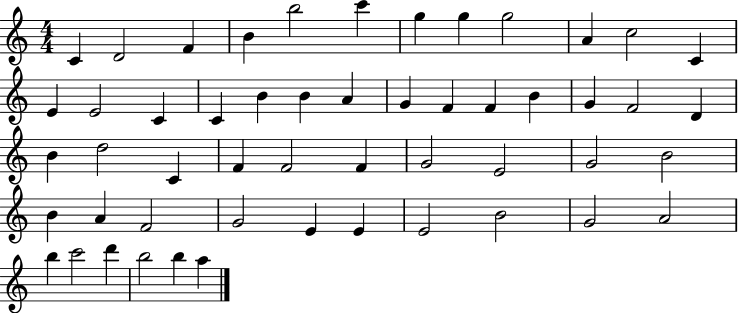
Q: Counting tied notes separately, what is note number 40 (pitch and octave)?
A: G4